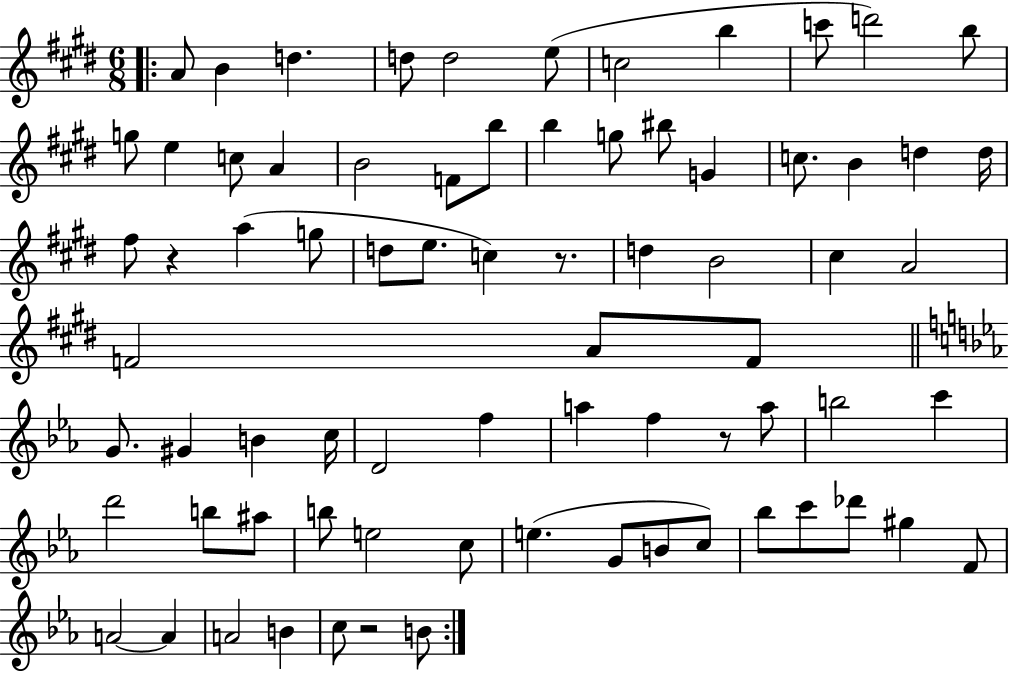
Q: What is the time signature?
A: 6/8